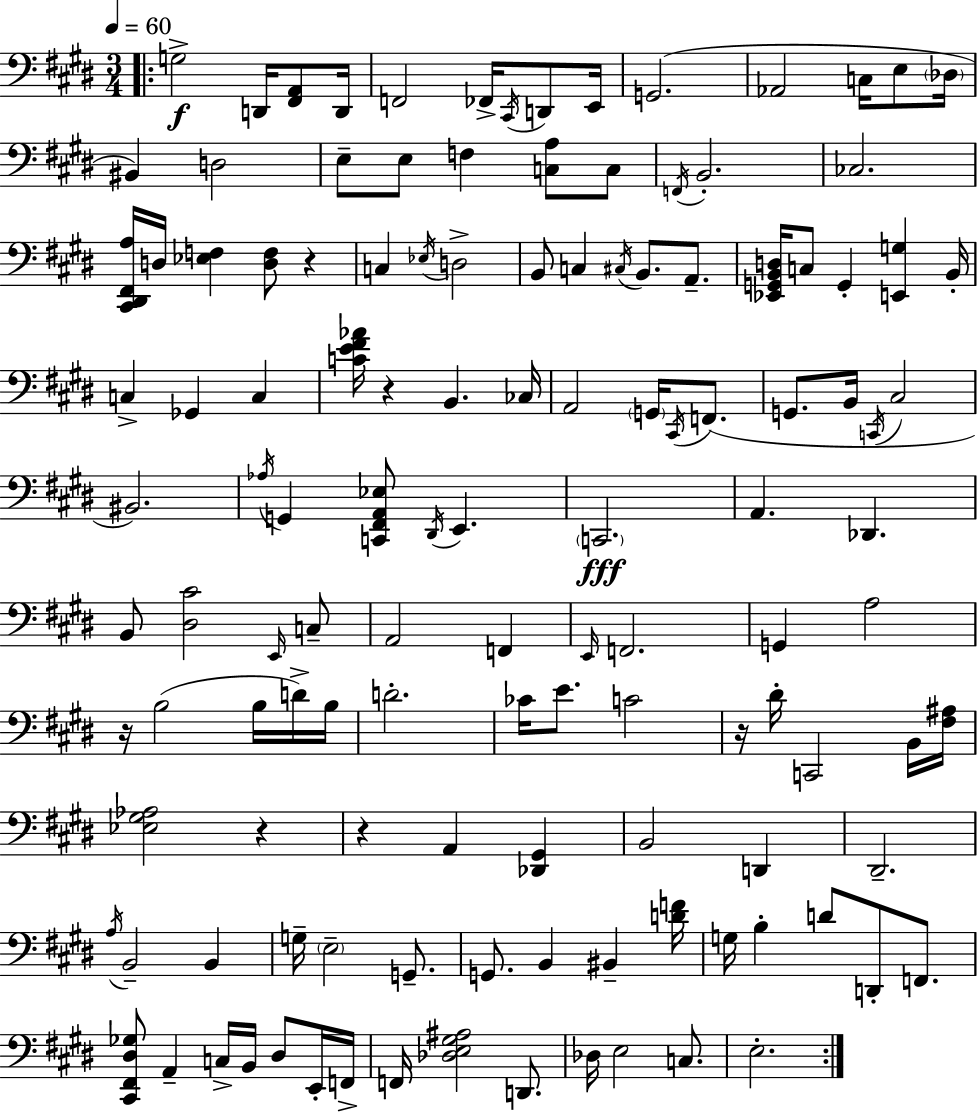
X:1
T:
M:3/4
L:1/8
Q:1/4=60
K:E clef=bass
|: !f!!accent!=G,4 =D,,/2 [F,,A,,] =D,,/2 | =F,,4 !accent!_F,,/2 {/C,,/2} =D,, E,,/2 | (=G,,6 | _A,,4 =C,/2 E, _D,/2 |
^B,,2) =D,4 | !tenuto!E, E, =F,2 [=C,A,] =C, | {/=F,,/2} .B,,6 | _C,6 |
[C,,D,,F,,A,]/2 =D,/2 [_E,=F,]2 [=D,=F,] z2 | =C,2 {/_E,/2} !accent!=D,4 | B,, =C,2 {/^C,/2} B,,3/2 !tenuto!A,,3/2 | [_E,,=G,,B,,=D,]/2 =C, .=G,,2 [=E,,=G,]2 .B,,/2 |
!accent!=C,2 _G,,2 =C,2 | [=CEF_A]/2 z2 B,,3 _C,/2 | A,,4 =G,,/2 {/C,,/2} (=F,,3/2 | =G,,3/2 B,,/2 {/=C,,/2} ^C,4 |
^B,,6) | {/_A,/2} =G,,2 [=C,,F,,=A,,_E,] {/D,,/2} =E,,3 | !fff!=C,,6 | A,,3 _D,,3 |
B,, [D,C]4 {E,,/2} !tenuto!=C, | A,,4 =F,,2 | {E,,/2} =F,,6 | =G,,2 A,4 |
z/2 (B,4 B,/2 !accent!=D/2) B,/2 | .=D6 | _C/2 E3/2 =C4 | z/2 .D/2 =C,,4 B,,/2 [F,^A,]/2 |
[_E,G,_A,]4 z2 | z2 A,,2 [_D,,G,,]2 | B,,4 =D,,2 | !tenuto!D,,6 |
{/A,/2} !tenuto!B,,4 B,,2 | !tenuto!=G,/2 !tenuto!E,4 !tenuto!=G,,3/2 | =G,,3/2 B,,2 !tenuto!^B,,2 [=D=F]/2 | =G,/2 .B,2 =D .=D,, =F,,3/2 |
[C,,F,,D,_G,] !tenuto!A,,2 !accent!=C,/2 B,,/2 D, .E,,/2 !accent!=F,,/2 | =F,,/2 [_D,E,G,^A,]4 =D,,3/2 | _D,/2 E,4 =C,3/2 | .E,6 :|